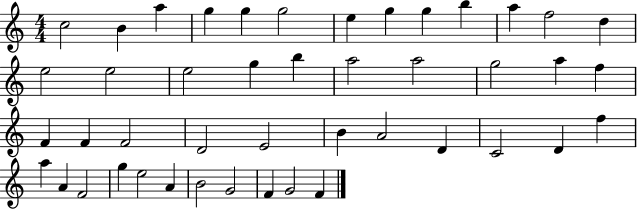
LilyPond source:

{
  \clef treble
  \numericTimeSignature
  \time 4/4
  \key c \major
  c''2 b'4 a''4 | g''4 g''4 g''2 | e''4 g''4 g''4 b''4 | a''4 f''2 d''4 | \break e''2 e''2 | e''2 g''4 b''4 | a''2 a''2 | g''2 a''4 f''4 | \break f'4 f'4 f'2 | d'2 e'2 | b'4 a'2 d'4 | c'2 d'4 f''4 | \break a''4 a'4 f'2 | g''4 e''2 a'4 | b'2 g'2 | f'4 g'2 f'4 | \break \bar "|."
}